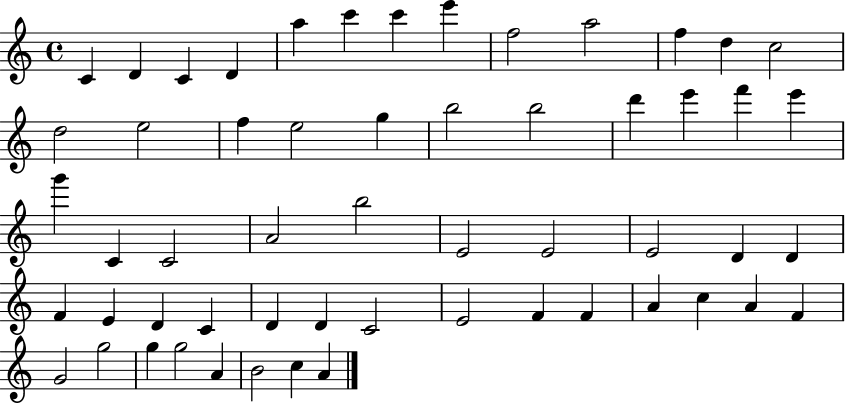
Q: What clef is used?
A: treble